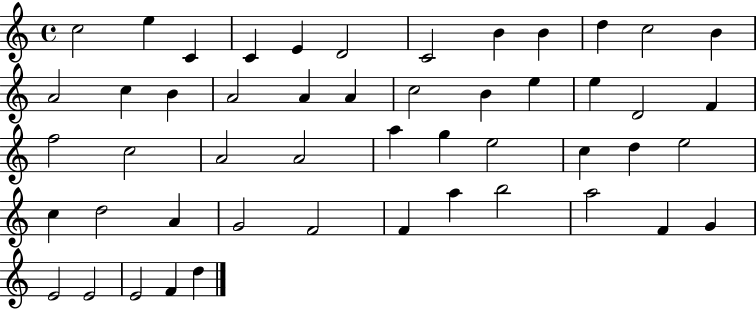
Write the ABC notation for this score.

X:1
T:
M:C
L:1/8
K:C
c4 e2 C2 | C2 E2 D4 | C4 B2 B2 | d2 c4 B2 |
A4 c2 B2 | A4 A2 A2 | c4 B2 e2 | e2 D4 F2 |
f4 c4 | A4 A4 | a2 g2 e4 | c2 d2 e4 |
c2 d4 A2 | G4 F4 | F2 a2 b4 | a4 F2 G2 |
E4 E4 | E4 F2 d2 |]